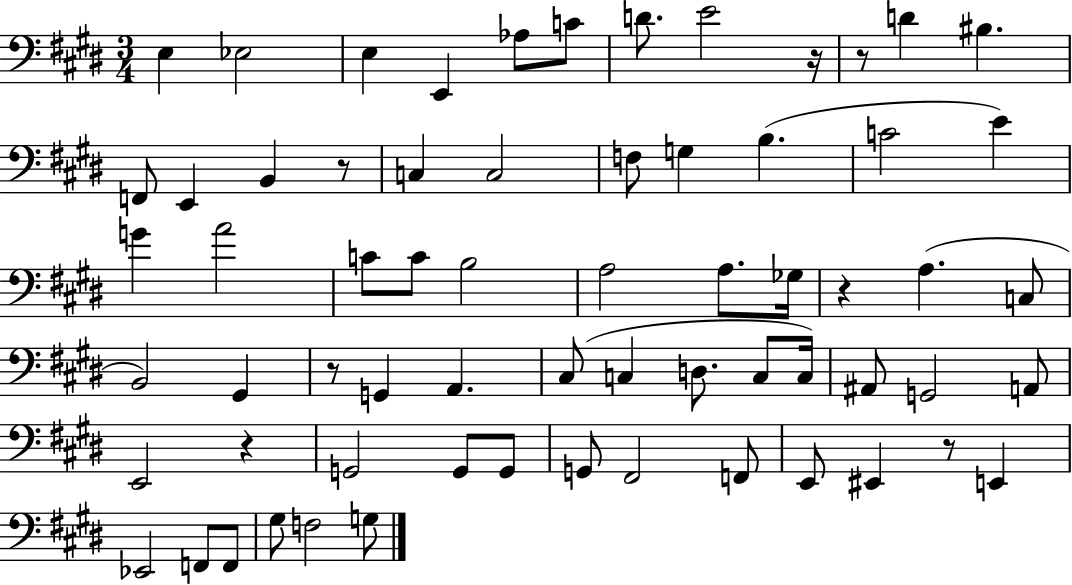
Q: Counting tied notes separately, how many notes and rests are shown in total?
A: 65